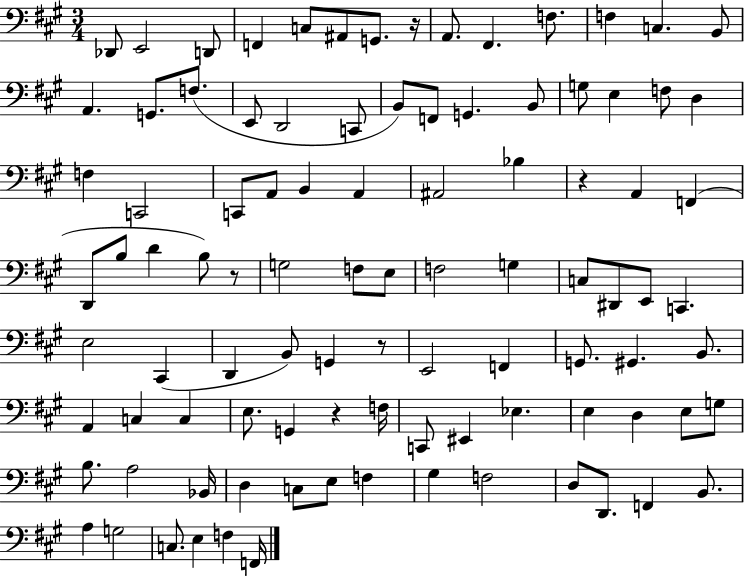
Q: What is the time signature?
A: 3/4